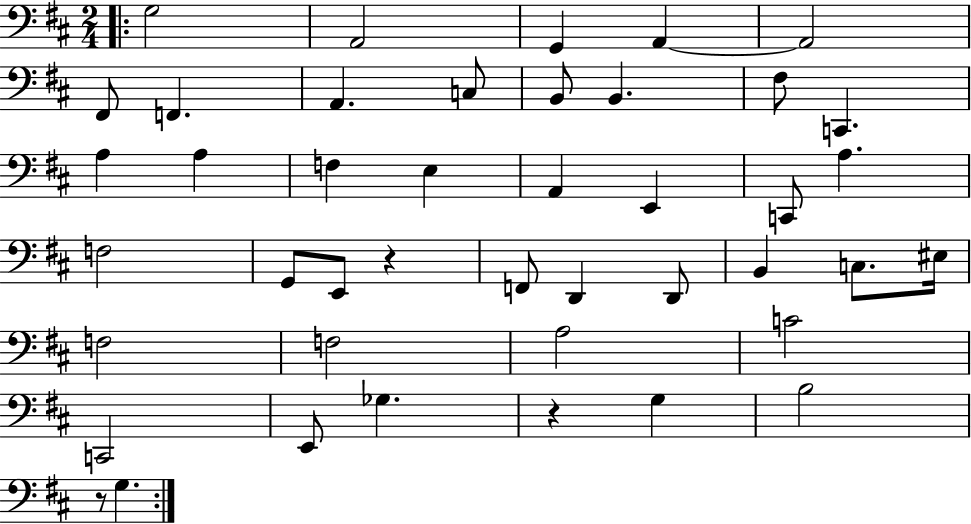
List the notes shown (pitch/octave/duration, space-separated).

G3/h A2/h G2/q A2/q A2/h F#2/e F2/q. A2/q. C3/e B2/e B2/q. F#3/e C2/q. A3/q A3/q F3/q E3/q A2/q E2/q C2/e A3/q. F3/h G2/e E2/e R/q F2/e D2/q D2/e B2/q C3/e. E#3/s F3/h F3/h A3/h C4/h C2/h E2/e Gb3/q. R/q G3/q B3/h R/e G3/q.